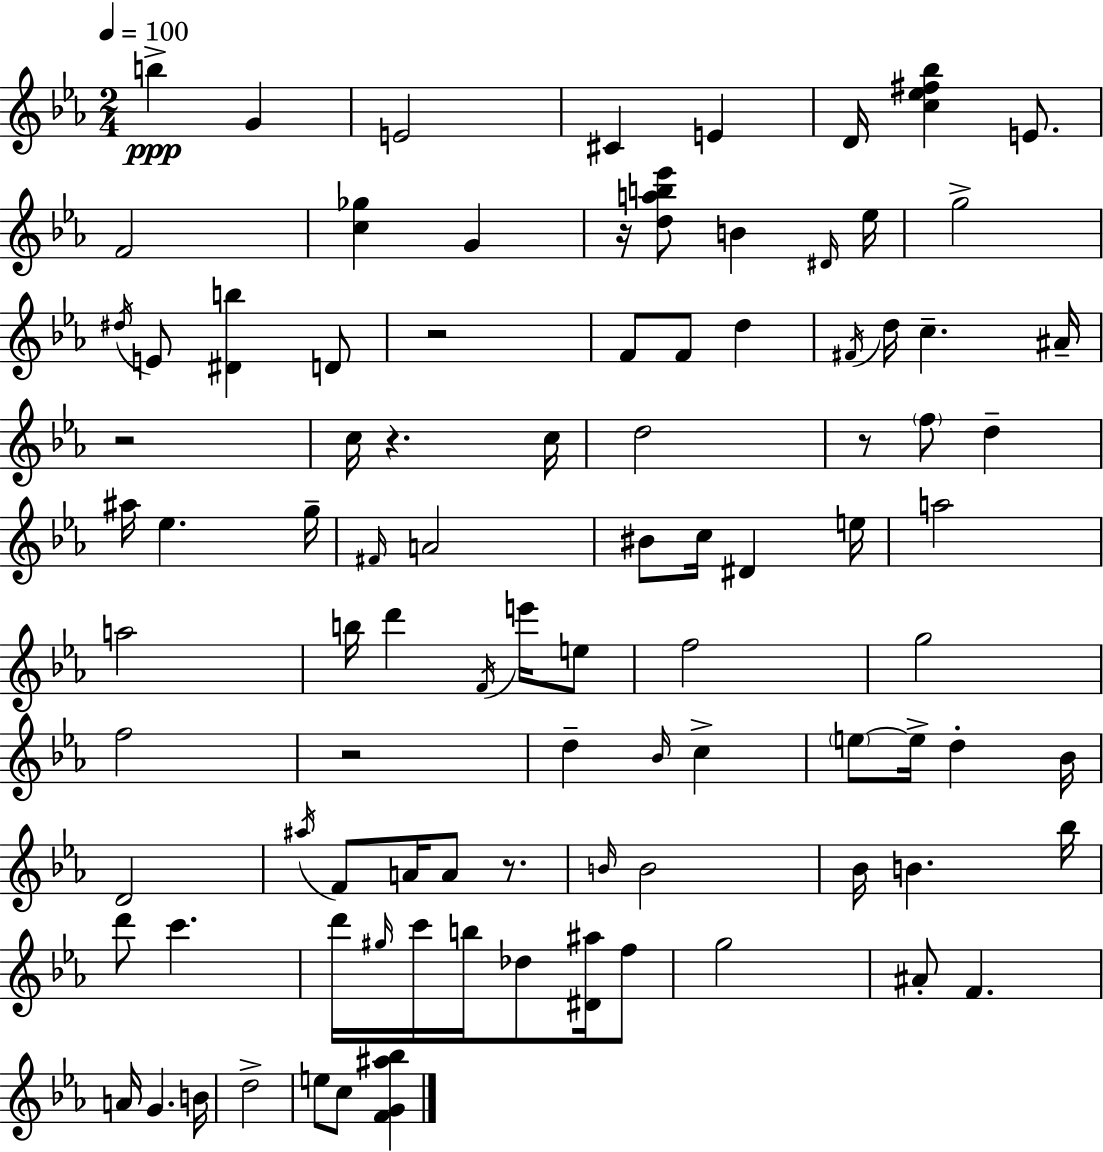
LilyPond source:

{
  \clef treble
  \numericTimeSignature
  \time 2/4
  \key ees \major
  \tempo 4 = 100
  b''4->\ppp g'4 | e'2 | cis'4 e'4 | d'16 <c'' ees'' fis'' bes''>4 e'8. | \break f'2 | <c'' ges''>4 g'4 | r16 <d'' a'' b'' ees'''>8 b'4 \grace { dis'16 } ees''16 | g''2-> | \break \acciaccatura { dis''16 } e'8 <dis' b''>4 d'8 | r2 | f'8 f'8 d''4 | \acciaccatura { fis'16 } d''16 c''4.-- ais'16-- | \break r2 | c''16 r4. c''16 | d''2 | r8 \parenthesize f''8 d''4-- | \break ais''16 ees''4. g''16-- | \grace { fis'16 } a'2 | bis'8 c''16 dis'4 e''16 | a''2 | \break a''2 | b''16 d'''4 \acciaccatura { f'16 } e'''16 e''8 | f''2 | g''2 | \break f''2 | r2 | d''4-- \grace { bes'16 } c''4-> | \parenthesize e''8~ e''16-> d''4-. bes'16 | \break d'2 | \acciaccatura { ais''16 } f'8 a'16 a'8 r8. | \grace { b'16 } b'2 | bes'16 b'4. bes''16 | \break d'''8 c'''4. | d'''16 \grace { gis''16 } c'''16 b''16 des''8 <dis' ais''>16 f''8 | g''2 | ais'8-. f'4. | \break a'16 g'4. b'16 | d''2-> | e''8 c''8 <f' g' ais'' bes''>4 | \bar "|."
}